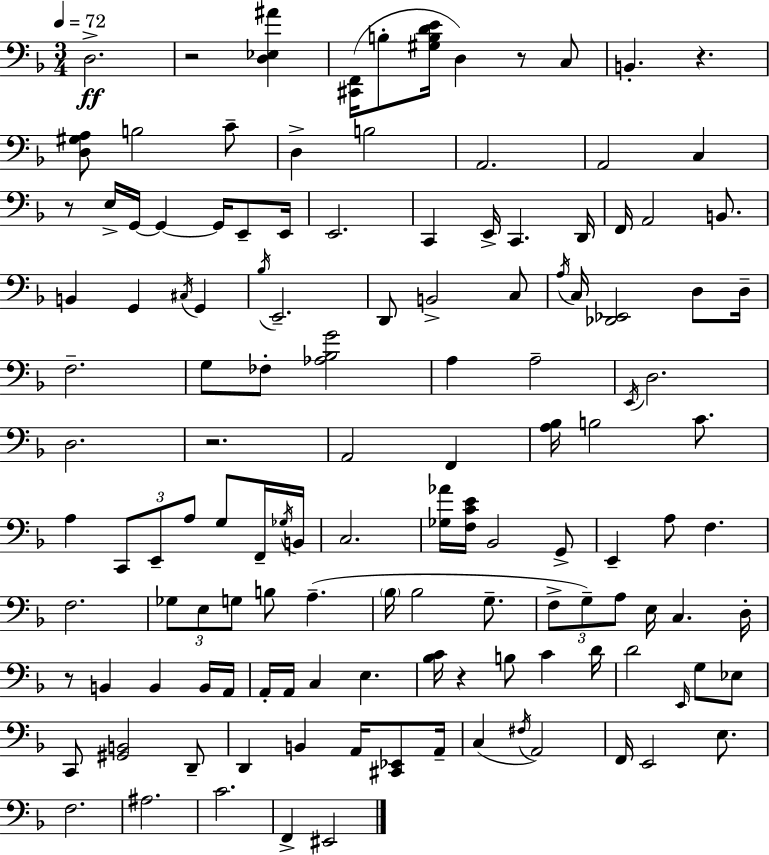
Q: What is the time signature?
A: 3/4